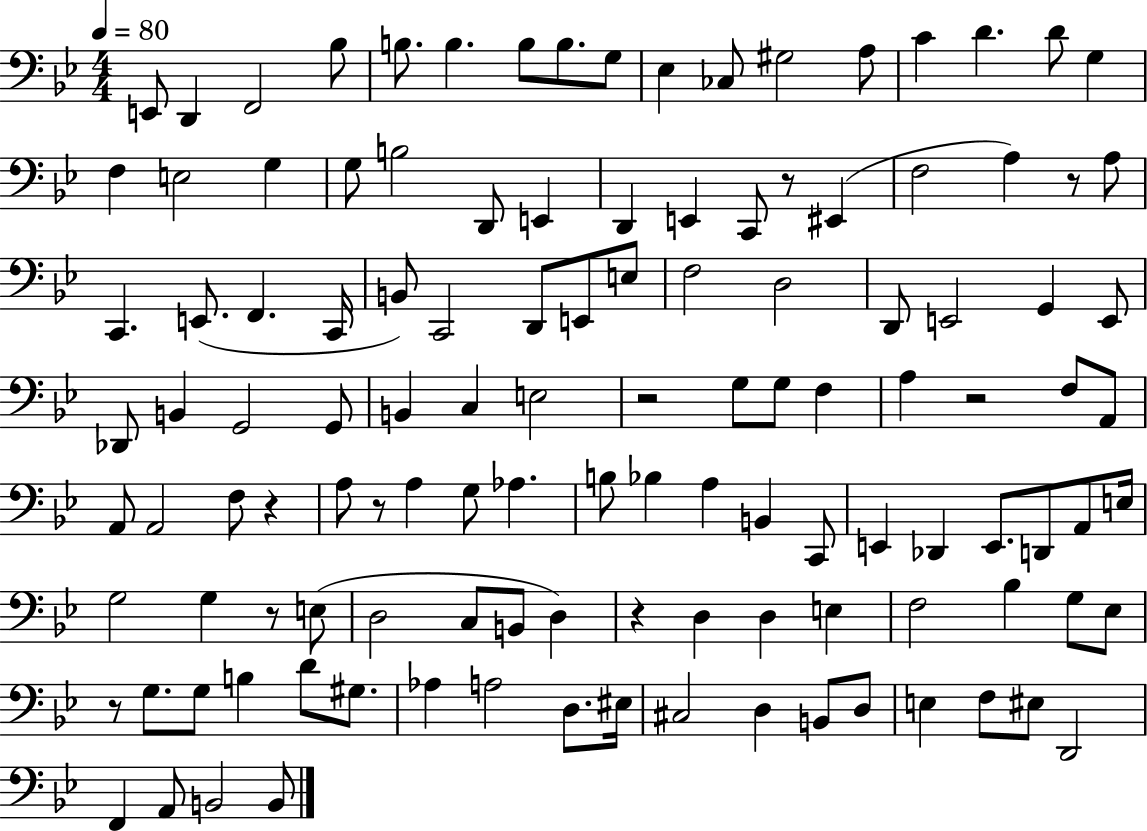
E2/e D2/q F2/h Bb3/e B3/e. B3/q. B3/e B3/e. G3/e Eb3/q Cb3/e G#3/h A3/e C4/q D4/q. D4/e G3/q F3/q E3/h G3/q G3/e B3/h D2/e E2/q D2/q E2/q C2/e R/e E#2/q F3/h A3/q R/e A3/e C2/q. E2/e. F2/q. C2/s B2/e C2/h D2/e E2/e E3/e F3/h D3/h D2/e E2/h G2/q E2/e Db2/e B2/q G2/h G2/e B2/q C3/q E3/h R/h G3/e G3/e F3/q A3/q R/h F3/e A2/e A2/e A2/h F3/e R/q A3/e R/e A3/q G3/e Ab3/q. B3/e Bb3/q A3/q B2/q C2/e E2/q Db2/q E2/e. D2/e A2/e E3/s G3/h G3/q R/e E3/e D3/h C3/e B2/e D3/q R/q D3/q D3/q E3/q F3/h Bb3/q G3/e Eb3/e R/e G3/e. G3/e B3/q D4/e G#3/e. Ab3/q A3/h D3/e. E#3/s C#3/h D3/q B2/e D3/e E3/q F3/e E#3/e D2/h F2/q A2/e B2/h B2/e